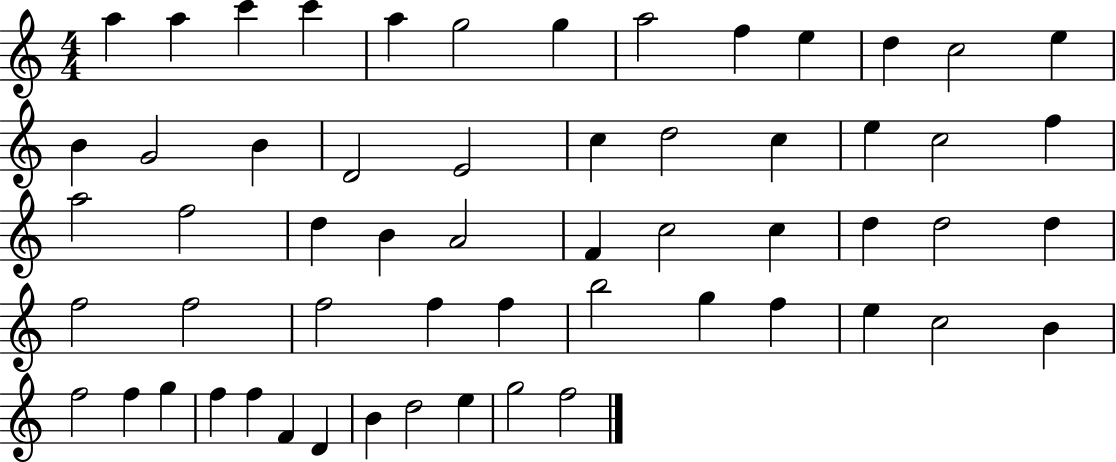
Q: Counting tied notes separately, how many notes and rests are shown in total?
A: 58